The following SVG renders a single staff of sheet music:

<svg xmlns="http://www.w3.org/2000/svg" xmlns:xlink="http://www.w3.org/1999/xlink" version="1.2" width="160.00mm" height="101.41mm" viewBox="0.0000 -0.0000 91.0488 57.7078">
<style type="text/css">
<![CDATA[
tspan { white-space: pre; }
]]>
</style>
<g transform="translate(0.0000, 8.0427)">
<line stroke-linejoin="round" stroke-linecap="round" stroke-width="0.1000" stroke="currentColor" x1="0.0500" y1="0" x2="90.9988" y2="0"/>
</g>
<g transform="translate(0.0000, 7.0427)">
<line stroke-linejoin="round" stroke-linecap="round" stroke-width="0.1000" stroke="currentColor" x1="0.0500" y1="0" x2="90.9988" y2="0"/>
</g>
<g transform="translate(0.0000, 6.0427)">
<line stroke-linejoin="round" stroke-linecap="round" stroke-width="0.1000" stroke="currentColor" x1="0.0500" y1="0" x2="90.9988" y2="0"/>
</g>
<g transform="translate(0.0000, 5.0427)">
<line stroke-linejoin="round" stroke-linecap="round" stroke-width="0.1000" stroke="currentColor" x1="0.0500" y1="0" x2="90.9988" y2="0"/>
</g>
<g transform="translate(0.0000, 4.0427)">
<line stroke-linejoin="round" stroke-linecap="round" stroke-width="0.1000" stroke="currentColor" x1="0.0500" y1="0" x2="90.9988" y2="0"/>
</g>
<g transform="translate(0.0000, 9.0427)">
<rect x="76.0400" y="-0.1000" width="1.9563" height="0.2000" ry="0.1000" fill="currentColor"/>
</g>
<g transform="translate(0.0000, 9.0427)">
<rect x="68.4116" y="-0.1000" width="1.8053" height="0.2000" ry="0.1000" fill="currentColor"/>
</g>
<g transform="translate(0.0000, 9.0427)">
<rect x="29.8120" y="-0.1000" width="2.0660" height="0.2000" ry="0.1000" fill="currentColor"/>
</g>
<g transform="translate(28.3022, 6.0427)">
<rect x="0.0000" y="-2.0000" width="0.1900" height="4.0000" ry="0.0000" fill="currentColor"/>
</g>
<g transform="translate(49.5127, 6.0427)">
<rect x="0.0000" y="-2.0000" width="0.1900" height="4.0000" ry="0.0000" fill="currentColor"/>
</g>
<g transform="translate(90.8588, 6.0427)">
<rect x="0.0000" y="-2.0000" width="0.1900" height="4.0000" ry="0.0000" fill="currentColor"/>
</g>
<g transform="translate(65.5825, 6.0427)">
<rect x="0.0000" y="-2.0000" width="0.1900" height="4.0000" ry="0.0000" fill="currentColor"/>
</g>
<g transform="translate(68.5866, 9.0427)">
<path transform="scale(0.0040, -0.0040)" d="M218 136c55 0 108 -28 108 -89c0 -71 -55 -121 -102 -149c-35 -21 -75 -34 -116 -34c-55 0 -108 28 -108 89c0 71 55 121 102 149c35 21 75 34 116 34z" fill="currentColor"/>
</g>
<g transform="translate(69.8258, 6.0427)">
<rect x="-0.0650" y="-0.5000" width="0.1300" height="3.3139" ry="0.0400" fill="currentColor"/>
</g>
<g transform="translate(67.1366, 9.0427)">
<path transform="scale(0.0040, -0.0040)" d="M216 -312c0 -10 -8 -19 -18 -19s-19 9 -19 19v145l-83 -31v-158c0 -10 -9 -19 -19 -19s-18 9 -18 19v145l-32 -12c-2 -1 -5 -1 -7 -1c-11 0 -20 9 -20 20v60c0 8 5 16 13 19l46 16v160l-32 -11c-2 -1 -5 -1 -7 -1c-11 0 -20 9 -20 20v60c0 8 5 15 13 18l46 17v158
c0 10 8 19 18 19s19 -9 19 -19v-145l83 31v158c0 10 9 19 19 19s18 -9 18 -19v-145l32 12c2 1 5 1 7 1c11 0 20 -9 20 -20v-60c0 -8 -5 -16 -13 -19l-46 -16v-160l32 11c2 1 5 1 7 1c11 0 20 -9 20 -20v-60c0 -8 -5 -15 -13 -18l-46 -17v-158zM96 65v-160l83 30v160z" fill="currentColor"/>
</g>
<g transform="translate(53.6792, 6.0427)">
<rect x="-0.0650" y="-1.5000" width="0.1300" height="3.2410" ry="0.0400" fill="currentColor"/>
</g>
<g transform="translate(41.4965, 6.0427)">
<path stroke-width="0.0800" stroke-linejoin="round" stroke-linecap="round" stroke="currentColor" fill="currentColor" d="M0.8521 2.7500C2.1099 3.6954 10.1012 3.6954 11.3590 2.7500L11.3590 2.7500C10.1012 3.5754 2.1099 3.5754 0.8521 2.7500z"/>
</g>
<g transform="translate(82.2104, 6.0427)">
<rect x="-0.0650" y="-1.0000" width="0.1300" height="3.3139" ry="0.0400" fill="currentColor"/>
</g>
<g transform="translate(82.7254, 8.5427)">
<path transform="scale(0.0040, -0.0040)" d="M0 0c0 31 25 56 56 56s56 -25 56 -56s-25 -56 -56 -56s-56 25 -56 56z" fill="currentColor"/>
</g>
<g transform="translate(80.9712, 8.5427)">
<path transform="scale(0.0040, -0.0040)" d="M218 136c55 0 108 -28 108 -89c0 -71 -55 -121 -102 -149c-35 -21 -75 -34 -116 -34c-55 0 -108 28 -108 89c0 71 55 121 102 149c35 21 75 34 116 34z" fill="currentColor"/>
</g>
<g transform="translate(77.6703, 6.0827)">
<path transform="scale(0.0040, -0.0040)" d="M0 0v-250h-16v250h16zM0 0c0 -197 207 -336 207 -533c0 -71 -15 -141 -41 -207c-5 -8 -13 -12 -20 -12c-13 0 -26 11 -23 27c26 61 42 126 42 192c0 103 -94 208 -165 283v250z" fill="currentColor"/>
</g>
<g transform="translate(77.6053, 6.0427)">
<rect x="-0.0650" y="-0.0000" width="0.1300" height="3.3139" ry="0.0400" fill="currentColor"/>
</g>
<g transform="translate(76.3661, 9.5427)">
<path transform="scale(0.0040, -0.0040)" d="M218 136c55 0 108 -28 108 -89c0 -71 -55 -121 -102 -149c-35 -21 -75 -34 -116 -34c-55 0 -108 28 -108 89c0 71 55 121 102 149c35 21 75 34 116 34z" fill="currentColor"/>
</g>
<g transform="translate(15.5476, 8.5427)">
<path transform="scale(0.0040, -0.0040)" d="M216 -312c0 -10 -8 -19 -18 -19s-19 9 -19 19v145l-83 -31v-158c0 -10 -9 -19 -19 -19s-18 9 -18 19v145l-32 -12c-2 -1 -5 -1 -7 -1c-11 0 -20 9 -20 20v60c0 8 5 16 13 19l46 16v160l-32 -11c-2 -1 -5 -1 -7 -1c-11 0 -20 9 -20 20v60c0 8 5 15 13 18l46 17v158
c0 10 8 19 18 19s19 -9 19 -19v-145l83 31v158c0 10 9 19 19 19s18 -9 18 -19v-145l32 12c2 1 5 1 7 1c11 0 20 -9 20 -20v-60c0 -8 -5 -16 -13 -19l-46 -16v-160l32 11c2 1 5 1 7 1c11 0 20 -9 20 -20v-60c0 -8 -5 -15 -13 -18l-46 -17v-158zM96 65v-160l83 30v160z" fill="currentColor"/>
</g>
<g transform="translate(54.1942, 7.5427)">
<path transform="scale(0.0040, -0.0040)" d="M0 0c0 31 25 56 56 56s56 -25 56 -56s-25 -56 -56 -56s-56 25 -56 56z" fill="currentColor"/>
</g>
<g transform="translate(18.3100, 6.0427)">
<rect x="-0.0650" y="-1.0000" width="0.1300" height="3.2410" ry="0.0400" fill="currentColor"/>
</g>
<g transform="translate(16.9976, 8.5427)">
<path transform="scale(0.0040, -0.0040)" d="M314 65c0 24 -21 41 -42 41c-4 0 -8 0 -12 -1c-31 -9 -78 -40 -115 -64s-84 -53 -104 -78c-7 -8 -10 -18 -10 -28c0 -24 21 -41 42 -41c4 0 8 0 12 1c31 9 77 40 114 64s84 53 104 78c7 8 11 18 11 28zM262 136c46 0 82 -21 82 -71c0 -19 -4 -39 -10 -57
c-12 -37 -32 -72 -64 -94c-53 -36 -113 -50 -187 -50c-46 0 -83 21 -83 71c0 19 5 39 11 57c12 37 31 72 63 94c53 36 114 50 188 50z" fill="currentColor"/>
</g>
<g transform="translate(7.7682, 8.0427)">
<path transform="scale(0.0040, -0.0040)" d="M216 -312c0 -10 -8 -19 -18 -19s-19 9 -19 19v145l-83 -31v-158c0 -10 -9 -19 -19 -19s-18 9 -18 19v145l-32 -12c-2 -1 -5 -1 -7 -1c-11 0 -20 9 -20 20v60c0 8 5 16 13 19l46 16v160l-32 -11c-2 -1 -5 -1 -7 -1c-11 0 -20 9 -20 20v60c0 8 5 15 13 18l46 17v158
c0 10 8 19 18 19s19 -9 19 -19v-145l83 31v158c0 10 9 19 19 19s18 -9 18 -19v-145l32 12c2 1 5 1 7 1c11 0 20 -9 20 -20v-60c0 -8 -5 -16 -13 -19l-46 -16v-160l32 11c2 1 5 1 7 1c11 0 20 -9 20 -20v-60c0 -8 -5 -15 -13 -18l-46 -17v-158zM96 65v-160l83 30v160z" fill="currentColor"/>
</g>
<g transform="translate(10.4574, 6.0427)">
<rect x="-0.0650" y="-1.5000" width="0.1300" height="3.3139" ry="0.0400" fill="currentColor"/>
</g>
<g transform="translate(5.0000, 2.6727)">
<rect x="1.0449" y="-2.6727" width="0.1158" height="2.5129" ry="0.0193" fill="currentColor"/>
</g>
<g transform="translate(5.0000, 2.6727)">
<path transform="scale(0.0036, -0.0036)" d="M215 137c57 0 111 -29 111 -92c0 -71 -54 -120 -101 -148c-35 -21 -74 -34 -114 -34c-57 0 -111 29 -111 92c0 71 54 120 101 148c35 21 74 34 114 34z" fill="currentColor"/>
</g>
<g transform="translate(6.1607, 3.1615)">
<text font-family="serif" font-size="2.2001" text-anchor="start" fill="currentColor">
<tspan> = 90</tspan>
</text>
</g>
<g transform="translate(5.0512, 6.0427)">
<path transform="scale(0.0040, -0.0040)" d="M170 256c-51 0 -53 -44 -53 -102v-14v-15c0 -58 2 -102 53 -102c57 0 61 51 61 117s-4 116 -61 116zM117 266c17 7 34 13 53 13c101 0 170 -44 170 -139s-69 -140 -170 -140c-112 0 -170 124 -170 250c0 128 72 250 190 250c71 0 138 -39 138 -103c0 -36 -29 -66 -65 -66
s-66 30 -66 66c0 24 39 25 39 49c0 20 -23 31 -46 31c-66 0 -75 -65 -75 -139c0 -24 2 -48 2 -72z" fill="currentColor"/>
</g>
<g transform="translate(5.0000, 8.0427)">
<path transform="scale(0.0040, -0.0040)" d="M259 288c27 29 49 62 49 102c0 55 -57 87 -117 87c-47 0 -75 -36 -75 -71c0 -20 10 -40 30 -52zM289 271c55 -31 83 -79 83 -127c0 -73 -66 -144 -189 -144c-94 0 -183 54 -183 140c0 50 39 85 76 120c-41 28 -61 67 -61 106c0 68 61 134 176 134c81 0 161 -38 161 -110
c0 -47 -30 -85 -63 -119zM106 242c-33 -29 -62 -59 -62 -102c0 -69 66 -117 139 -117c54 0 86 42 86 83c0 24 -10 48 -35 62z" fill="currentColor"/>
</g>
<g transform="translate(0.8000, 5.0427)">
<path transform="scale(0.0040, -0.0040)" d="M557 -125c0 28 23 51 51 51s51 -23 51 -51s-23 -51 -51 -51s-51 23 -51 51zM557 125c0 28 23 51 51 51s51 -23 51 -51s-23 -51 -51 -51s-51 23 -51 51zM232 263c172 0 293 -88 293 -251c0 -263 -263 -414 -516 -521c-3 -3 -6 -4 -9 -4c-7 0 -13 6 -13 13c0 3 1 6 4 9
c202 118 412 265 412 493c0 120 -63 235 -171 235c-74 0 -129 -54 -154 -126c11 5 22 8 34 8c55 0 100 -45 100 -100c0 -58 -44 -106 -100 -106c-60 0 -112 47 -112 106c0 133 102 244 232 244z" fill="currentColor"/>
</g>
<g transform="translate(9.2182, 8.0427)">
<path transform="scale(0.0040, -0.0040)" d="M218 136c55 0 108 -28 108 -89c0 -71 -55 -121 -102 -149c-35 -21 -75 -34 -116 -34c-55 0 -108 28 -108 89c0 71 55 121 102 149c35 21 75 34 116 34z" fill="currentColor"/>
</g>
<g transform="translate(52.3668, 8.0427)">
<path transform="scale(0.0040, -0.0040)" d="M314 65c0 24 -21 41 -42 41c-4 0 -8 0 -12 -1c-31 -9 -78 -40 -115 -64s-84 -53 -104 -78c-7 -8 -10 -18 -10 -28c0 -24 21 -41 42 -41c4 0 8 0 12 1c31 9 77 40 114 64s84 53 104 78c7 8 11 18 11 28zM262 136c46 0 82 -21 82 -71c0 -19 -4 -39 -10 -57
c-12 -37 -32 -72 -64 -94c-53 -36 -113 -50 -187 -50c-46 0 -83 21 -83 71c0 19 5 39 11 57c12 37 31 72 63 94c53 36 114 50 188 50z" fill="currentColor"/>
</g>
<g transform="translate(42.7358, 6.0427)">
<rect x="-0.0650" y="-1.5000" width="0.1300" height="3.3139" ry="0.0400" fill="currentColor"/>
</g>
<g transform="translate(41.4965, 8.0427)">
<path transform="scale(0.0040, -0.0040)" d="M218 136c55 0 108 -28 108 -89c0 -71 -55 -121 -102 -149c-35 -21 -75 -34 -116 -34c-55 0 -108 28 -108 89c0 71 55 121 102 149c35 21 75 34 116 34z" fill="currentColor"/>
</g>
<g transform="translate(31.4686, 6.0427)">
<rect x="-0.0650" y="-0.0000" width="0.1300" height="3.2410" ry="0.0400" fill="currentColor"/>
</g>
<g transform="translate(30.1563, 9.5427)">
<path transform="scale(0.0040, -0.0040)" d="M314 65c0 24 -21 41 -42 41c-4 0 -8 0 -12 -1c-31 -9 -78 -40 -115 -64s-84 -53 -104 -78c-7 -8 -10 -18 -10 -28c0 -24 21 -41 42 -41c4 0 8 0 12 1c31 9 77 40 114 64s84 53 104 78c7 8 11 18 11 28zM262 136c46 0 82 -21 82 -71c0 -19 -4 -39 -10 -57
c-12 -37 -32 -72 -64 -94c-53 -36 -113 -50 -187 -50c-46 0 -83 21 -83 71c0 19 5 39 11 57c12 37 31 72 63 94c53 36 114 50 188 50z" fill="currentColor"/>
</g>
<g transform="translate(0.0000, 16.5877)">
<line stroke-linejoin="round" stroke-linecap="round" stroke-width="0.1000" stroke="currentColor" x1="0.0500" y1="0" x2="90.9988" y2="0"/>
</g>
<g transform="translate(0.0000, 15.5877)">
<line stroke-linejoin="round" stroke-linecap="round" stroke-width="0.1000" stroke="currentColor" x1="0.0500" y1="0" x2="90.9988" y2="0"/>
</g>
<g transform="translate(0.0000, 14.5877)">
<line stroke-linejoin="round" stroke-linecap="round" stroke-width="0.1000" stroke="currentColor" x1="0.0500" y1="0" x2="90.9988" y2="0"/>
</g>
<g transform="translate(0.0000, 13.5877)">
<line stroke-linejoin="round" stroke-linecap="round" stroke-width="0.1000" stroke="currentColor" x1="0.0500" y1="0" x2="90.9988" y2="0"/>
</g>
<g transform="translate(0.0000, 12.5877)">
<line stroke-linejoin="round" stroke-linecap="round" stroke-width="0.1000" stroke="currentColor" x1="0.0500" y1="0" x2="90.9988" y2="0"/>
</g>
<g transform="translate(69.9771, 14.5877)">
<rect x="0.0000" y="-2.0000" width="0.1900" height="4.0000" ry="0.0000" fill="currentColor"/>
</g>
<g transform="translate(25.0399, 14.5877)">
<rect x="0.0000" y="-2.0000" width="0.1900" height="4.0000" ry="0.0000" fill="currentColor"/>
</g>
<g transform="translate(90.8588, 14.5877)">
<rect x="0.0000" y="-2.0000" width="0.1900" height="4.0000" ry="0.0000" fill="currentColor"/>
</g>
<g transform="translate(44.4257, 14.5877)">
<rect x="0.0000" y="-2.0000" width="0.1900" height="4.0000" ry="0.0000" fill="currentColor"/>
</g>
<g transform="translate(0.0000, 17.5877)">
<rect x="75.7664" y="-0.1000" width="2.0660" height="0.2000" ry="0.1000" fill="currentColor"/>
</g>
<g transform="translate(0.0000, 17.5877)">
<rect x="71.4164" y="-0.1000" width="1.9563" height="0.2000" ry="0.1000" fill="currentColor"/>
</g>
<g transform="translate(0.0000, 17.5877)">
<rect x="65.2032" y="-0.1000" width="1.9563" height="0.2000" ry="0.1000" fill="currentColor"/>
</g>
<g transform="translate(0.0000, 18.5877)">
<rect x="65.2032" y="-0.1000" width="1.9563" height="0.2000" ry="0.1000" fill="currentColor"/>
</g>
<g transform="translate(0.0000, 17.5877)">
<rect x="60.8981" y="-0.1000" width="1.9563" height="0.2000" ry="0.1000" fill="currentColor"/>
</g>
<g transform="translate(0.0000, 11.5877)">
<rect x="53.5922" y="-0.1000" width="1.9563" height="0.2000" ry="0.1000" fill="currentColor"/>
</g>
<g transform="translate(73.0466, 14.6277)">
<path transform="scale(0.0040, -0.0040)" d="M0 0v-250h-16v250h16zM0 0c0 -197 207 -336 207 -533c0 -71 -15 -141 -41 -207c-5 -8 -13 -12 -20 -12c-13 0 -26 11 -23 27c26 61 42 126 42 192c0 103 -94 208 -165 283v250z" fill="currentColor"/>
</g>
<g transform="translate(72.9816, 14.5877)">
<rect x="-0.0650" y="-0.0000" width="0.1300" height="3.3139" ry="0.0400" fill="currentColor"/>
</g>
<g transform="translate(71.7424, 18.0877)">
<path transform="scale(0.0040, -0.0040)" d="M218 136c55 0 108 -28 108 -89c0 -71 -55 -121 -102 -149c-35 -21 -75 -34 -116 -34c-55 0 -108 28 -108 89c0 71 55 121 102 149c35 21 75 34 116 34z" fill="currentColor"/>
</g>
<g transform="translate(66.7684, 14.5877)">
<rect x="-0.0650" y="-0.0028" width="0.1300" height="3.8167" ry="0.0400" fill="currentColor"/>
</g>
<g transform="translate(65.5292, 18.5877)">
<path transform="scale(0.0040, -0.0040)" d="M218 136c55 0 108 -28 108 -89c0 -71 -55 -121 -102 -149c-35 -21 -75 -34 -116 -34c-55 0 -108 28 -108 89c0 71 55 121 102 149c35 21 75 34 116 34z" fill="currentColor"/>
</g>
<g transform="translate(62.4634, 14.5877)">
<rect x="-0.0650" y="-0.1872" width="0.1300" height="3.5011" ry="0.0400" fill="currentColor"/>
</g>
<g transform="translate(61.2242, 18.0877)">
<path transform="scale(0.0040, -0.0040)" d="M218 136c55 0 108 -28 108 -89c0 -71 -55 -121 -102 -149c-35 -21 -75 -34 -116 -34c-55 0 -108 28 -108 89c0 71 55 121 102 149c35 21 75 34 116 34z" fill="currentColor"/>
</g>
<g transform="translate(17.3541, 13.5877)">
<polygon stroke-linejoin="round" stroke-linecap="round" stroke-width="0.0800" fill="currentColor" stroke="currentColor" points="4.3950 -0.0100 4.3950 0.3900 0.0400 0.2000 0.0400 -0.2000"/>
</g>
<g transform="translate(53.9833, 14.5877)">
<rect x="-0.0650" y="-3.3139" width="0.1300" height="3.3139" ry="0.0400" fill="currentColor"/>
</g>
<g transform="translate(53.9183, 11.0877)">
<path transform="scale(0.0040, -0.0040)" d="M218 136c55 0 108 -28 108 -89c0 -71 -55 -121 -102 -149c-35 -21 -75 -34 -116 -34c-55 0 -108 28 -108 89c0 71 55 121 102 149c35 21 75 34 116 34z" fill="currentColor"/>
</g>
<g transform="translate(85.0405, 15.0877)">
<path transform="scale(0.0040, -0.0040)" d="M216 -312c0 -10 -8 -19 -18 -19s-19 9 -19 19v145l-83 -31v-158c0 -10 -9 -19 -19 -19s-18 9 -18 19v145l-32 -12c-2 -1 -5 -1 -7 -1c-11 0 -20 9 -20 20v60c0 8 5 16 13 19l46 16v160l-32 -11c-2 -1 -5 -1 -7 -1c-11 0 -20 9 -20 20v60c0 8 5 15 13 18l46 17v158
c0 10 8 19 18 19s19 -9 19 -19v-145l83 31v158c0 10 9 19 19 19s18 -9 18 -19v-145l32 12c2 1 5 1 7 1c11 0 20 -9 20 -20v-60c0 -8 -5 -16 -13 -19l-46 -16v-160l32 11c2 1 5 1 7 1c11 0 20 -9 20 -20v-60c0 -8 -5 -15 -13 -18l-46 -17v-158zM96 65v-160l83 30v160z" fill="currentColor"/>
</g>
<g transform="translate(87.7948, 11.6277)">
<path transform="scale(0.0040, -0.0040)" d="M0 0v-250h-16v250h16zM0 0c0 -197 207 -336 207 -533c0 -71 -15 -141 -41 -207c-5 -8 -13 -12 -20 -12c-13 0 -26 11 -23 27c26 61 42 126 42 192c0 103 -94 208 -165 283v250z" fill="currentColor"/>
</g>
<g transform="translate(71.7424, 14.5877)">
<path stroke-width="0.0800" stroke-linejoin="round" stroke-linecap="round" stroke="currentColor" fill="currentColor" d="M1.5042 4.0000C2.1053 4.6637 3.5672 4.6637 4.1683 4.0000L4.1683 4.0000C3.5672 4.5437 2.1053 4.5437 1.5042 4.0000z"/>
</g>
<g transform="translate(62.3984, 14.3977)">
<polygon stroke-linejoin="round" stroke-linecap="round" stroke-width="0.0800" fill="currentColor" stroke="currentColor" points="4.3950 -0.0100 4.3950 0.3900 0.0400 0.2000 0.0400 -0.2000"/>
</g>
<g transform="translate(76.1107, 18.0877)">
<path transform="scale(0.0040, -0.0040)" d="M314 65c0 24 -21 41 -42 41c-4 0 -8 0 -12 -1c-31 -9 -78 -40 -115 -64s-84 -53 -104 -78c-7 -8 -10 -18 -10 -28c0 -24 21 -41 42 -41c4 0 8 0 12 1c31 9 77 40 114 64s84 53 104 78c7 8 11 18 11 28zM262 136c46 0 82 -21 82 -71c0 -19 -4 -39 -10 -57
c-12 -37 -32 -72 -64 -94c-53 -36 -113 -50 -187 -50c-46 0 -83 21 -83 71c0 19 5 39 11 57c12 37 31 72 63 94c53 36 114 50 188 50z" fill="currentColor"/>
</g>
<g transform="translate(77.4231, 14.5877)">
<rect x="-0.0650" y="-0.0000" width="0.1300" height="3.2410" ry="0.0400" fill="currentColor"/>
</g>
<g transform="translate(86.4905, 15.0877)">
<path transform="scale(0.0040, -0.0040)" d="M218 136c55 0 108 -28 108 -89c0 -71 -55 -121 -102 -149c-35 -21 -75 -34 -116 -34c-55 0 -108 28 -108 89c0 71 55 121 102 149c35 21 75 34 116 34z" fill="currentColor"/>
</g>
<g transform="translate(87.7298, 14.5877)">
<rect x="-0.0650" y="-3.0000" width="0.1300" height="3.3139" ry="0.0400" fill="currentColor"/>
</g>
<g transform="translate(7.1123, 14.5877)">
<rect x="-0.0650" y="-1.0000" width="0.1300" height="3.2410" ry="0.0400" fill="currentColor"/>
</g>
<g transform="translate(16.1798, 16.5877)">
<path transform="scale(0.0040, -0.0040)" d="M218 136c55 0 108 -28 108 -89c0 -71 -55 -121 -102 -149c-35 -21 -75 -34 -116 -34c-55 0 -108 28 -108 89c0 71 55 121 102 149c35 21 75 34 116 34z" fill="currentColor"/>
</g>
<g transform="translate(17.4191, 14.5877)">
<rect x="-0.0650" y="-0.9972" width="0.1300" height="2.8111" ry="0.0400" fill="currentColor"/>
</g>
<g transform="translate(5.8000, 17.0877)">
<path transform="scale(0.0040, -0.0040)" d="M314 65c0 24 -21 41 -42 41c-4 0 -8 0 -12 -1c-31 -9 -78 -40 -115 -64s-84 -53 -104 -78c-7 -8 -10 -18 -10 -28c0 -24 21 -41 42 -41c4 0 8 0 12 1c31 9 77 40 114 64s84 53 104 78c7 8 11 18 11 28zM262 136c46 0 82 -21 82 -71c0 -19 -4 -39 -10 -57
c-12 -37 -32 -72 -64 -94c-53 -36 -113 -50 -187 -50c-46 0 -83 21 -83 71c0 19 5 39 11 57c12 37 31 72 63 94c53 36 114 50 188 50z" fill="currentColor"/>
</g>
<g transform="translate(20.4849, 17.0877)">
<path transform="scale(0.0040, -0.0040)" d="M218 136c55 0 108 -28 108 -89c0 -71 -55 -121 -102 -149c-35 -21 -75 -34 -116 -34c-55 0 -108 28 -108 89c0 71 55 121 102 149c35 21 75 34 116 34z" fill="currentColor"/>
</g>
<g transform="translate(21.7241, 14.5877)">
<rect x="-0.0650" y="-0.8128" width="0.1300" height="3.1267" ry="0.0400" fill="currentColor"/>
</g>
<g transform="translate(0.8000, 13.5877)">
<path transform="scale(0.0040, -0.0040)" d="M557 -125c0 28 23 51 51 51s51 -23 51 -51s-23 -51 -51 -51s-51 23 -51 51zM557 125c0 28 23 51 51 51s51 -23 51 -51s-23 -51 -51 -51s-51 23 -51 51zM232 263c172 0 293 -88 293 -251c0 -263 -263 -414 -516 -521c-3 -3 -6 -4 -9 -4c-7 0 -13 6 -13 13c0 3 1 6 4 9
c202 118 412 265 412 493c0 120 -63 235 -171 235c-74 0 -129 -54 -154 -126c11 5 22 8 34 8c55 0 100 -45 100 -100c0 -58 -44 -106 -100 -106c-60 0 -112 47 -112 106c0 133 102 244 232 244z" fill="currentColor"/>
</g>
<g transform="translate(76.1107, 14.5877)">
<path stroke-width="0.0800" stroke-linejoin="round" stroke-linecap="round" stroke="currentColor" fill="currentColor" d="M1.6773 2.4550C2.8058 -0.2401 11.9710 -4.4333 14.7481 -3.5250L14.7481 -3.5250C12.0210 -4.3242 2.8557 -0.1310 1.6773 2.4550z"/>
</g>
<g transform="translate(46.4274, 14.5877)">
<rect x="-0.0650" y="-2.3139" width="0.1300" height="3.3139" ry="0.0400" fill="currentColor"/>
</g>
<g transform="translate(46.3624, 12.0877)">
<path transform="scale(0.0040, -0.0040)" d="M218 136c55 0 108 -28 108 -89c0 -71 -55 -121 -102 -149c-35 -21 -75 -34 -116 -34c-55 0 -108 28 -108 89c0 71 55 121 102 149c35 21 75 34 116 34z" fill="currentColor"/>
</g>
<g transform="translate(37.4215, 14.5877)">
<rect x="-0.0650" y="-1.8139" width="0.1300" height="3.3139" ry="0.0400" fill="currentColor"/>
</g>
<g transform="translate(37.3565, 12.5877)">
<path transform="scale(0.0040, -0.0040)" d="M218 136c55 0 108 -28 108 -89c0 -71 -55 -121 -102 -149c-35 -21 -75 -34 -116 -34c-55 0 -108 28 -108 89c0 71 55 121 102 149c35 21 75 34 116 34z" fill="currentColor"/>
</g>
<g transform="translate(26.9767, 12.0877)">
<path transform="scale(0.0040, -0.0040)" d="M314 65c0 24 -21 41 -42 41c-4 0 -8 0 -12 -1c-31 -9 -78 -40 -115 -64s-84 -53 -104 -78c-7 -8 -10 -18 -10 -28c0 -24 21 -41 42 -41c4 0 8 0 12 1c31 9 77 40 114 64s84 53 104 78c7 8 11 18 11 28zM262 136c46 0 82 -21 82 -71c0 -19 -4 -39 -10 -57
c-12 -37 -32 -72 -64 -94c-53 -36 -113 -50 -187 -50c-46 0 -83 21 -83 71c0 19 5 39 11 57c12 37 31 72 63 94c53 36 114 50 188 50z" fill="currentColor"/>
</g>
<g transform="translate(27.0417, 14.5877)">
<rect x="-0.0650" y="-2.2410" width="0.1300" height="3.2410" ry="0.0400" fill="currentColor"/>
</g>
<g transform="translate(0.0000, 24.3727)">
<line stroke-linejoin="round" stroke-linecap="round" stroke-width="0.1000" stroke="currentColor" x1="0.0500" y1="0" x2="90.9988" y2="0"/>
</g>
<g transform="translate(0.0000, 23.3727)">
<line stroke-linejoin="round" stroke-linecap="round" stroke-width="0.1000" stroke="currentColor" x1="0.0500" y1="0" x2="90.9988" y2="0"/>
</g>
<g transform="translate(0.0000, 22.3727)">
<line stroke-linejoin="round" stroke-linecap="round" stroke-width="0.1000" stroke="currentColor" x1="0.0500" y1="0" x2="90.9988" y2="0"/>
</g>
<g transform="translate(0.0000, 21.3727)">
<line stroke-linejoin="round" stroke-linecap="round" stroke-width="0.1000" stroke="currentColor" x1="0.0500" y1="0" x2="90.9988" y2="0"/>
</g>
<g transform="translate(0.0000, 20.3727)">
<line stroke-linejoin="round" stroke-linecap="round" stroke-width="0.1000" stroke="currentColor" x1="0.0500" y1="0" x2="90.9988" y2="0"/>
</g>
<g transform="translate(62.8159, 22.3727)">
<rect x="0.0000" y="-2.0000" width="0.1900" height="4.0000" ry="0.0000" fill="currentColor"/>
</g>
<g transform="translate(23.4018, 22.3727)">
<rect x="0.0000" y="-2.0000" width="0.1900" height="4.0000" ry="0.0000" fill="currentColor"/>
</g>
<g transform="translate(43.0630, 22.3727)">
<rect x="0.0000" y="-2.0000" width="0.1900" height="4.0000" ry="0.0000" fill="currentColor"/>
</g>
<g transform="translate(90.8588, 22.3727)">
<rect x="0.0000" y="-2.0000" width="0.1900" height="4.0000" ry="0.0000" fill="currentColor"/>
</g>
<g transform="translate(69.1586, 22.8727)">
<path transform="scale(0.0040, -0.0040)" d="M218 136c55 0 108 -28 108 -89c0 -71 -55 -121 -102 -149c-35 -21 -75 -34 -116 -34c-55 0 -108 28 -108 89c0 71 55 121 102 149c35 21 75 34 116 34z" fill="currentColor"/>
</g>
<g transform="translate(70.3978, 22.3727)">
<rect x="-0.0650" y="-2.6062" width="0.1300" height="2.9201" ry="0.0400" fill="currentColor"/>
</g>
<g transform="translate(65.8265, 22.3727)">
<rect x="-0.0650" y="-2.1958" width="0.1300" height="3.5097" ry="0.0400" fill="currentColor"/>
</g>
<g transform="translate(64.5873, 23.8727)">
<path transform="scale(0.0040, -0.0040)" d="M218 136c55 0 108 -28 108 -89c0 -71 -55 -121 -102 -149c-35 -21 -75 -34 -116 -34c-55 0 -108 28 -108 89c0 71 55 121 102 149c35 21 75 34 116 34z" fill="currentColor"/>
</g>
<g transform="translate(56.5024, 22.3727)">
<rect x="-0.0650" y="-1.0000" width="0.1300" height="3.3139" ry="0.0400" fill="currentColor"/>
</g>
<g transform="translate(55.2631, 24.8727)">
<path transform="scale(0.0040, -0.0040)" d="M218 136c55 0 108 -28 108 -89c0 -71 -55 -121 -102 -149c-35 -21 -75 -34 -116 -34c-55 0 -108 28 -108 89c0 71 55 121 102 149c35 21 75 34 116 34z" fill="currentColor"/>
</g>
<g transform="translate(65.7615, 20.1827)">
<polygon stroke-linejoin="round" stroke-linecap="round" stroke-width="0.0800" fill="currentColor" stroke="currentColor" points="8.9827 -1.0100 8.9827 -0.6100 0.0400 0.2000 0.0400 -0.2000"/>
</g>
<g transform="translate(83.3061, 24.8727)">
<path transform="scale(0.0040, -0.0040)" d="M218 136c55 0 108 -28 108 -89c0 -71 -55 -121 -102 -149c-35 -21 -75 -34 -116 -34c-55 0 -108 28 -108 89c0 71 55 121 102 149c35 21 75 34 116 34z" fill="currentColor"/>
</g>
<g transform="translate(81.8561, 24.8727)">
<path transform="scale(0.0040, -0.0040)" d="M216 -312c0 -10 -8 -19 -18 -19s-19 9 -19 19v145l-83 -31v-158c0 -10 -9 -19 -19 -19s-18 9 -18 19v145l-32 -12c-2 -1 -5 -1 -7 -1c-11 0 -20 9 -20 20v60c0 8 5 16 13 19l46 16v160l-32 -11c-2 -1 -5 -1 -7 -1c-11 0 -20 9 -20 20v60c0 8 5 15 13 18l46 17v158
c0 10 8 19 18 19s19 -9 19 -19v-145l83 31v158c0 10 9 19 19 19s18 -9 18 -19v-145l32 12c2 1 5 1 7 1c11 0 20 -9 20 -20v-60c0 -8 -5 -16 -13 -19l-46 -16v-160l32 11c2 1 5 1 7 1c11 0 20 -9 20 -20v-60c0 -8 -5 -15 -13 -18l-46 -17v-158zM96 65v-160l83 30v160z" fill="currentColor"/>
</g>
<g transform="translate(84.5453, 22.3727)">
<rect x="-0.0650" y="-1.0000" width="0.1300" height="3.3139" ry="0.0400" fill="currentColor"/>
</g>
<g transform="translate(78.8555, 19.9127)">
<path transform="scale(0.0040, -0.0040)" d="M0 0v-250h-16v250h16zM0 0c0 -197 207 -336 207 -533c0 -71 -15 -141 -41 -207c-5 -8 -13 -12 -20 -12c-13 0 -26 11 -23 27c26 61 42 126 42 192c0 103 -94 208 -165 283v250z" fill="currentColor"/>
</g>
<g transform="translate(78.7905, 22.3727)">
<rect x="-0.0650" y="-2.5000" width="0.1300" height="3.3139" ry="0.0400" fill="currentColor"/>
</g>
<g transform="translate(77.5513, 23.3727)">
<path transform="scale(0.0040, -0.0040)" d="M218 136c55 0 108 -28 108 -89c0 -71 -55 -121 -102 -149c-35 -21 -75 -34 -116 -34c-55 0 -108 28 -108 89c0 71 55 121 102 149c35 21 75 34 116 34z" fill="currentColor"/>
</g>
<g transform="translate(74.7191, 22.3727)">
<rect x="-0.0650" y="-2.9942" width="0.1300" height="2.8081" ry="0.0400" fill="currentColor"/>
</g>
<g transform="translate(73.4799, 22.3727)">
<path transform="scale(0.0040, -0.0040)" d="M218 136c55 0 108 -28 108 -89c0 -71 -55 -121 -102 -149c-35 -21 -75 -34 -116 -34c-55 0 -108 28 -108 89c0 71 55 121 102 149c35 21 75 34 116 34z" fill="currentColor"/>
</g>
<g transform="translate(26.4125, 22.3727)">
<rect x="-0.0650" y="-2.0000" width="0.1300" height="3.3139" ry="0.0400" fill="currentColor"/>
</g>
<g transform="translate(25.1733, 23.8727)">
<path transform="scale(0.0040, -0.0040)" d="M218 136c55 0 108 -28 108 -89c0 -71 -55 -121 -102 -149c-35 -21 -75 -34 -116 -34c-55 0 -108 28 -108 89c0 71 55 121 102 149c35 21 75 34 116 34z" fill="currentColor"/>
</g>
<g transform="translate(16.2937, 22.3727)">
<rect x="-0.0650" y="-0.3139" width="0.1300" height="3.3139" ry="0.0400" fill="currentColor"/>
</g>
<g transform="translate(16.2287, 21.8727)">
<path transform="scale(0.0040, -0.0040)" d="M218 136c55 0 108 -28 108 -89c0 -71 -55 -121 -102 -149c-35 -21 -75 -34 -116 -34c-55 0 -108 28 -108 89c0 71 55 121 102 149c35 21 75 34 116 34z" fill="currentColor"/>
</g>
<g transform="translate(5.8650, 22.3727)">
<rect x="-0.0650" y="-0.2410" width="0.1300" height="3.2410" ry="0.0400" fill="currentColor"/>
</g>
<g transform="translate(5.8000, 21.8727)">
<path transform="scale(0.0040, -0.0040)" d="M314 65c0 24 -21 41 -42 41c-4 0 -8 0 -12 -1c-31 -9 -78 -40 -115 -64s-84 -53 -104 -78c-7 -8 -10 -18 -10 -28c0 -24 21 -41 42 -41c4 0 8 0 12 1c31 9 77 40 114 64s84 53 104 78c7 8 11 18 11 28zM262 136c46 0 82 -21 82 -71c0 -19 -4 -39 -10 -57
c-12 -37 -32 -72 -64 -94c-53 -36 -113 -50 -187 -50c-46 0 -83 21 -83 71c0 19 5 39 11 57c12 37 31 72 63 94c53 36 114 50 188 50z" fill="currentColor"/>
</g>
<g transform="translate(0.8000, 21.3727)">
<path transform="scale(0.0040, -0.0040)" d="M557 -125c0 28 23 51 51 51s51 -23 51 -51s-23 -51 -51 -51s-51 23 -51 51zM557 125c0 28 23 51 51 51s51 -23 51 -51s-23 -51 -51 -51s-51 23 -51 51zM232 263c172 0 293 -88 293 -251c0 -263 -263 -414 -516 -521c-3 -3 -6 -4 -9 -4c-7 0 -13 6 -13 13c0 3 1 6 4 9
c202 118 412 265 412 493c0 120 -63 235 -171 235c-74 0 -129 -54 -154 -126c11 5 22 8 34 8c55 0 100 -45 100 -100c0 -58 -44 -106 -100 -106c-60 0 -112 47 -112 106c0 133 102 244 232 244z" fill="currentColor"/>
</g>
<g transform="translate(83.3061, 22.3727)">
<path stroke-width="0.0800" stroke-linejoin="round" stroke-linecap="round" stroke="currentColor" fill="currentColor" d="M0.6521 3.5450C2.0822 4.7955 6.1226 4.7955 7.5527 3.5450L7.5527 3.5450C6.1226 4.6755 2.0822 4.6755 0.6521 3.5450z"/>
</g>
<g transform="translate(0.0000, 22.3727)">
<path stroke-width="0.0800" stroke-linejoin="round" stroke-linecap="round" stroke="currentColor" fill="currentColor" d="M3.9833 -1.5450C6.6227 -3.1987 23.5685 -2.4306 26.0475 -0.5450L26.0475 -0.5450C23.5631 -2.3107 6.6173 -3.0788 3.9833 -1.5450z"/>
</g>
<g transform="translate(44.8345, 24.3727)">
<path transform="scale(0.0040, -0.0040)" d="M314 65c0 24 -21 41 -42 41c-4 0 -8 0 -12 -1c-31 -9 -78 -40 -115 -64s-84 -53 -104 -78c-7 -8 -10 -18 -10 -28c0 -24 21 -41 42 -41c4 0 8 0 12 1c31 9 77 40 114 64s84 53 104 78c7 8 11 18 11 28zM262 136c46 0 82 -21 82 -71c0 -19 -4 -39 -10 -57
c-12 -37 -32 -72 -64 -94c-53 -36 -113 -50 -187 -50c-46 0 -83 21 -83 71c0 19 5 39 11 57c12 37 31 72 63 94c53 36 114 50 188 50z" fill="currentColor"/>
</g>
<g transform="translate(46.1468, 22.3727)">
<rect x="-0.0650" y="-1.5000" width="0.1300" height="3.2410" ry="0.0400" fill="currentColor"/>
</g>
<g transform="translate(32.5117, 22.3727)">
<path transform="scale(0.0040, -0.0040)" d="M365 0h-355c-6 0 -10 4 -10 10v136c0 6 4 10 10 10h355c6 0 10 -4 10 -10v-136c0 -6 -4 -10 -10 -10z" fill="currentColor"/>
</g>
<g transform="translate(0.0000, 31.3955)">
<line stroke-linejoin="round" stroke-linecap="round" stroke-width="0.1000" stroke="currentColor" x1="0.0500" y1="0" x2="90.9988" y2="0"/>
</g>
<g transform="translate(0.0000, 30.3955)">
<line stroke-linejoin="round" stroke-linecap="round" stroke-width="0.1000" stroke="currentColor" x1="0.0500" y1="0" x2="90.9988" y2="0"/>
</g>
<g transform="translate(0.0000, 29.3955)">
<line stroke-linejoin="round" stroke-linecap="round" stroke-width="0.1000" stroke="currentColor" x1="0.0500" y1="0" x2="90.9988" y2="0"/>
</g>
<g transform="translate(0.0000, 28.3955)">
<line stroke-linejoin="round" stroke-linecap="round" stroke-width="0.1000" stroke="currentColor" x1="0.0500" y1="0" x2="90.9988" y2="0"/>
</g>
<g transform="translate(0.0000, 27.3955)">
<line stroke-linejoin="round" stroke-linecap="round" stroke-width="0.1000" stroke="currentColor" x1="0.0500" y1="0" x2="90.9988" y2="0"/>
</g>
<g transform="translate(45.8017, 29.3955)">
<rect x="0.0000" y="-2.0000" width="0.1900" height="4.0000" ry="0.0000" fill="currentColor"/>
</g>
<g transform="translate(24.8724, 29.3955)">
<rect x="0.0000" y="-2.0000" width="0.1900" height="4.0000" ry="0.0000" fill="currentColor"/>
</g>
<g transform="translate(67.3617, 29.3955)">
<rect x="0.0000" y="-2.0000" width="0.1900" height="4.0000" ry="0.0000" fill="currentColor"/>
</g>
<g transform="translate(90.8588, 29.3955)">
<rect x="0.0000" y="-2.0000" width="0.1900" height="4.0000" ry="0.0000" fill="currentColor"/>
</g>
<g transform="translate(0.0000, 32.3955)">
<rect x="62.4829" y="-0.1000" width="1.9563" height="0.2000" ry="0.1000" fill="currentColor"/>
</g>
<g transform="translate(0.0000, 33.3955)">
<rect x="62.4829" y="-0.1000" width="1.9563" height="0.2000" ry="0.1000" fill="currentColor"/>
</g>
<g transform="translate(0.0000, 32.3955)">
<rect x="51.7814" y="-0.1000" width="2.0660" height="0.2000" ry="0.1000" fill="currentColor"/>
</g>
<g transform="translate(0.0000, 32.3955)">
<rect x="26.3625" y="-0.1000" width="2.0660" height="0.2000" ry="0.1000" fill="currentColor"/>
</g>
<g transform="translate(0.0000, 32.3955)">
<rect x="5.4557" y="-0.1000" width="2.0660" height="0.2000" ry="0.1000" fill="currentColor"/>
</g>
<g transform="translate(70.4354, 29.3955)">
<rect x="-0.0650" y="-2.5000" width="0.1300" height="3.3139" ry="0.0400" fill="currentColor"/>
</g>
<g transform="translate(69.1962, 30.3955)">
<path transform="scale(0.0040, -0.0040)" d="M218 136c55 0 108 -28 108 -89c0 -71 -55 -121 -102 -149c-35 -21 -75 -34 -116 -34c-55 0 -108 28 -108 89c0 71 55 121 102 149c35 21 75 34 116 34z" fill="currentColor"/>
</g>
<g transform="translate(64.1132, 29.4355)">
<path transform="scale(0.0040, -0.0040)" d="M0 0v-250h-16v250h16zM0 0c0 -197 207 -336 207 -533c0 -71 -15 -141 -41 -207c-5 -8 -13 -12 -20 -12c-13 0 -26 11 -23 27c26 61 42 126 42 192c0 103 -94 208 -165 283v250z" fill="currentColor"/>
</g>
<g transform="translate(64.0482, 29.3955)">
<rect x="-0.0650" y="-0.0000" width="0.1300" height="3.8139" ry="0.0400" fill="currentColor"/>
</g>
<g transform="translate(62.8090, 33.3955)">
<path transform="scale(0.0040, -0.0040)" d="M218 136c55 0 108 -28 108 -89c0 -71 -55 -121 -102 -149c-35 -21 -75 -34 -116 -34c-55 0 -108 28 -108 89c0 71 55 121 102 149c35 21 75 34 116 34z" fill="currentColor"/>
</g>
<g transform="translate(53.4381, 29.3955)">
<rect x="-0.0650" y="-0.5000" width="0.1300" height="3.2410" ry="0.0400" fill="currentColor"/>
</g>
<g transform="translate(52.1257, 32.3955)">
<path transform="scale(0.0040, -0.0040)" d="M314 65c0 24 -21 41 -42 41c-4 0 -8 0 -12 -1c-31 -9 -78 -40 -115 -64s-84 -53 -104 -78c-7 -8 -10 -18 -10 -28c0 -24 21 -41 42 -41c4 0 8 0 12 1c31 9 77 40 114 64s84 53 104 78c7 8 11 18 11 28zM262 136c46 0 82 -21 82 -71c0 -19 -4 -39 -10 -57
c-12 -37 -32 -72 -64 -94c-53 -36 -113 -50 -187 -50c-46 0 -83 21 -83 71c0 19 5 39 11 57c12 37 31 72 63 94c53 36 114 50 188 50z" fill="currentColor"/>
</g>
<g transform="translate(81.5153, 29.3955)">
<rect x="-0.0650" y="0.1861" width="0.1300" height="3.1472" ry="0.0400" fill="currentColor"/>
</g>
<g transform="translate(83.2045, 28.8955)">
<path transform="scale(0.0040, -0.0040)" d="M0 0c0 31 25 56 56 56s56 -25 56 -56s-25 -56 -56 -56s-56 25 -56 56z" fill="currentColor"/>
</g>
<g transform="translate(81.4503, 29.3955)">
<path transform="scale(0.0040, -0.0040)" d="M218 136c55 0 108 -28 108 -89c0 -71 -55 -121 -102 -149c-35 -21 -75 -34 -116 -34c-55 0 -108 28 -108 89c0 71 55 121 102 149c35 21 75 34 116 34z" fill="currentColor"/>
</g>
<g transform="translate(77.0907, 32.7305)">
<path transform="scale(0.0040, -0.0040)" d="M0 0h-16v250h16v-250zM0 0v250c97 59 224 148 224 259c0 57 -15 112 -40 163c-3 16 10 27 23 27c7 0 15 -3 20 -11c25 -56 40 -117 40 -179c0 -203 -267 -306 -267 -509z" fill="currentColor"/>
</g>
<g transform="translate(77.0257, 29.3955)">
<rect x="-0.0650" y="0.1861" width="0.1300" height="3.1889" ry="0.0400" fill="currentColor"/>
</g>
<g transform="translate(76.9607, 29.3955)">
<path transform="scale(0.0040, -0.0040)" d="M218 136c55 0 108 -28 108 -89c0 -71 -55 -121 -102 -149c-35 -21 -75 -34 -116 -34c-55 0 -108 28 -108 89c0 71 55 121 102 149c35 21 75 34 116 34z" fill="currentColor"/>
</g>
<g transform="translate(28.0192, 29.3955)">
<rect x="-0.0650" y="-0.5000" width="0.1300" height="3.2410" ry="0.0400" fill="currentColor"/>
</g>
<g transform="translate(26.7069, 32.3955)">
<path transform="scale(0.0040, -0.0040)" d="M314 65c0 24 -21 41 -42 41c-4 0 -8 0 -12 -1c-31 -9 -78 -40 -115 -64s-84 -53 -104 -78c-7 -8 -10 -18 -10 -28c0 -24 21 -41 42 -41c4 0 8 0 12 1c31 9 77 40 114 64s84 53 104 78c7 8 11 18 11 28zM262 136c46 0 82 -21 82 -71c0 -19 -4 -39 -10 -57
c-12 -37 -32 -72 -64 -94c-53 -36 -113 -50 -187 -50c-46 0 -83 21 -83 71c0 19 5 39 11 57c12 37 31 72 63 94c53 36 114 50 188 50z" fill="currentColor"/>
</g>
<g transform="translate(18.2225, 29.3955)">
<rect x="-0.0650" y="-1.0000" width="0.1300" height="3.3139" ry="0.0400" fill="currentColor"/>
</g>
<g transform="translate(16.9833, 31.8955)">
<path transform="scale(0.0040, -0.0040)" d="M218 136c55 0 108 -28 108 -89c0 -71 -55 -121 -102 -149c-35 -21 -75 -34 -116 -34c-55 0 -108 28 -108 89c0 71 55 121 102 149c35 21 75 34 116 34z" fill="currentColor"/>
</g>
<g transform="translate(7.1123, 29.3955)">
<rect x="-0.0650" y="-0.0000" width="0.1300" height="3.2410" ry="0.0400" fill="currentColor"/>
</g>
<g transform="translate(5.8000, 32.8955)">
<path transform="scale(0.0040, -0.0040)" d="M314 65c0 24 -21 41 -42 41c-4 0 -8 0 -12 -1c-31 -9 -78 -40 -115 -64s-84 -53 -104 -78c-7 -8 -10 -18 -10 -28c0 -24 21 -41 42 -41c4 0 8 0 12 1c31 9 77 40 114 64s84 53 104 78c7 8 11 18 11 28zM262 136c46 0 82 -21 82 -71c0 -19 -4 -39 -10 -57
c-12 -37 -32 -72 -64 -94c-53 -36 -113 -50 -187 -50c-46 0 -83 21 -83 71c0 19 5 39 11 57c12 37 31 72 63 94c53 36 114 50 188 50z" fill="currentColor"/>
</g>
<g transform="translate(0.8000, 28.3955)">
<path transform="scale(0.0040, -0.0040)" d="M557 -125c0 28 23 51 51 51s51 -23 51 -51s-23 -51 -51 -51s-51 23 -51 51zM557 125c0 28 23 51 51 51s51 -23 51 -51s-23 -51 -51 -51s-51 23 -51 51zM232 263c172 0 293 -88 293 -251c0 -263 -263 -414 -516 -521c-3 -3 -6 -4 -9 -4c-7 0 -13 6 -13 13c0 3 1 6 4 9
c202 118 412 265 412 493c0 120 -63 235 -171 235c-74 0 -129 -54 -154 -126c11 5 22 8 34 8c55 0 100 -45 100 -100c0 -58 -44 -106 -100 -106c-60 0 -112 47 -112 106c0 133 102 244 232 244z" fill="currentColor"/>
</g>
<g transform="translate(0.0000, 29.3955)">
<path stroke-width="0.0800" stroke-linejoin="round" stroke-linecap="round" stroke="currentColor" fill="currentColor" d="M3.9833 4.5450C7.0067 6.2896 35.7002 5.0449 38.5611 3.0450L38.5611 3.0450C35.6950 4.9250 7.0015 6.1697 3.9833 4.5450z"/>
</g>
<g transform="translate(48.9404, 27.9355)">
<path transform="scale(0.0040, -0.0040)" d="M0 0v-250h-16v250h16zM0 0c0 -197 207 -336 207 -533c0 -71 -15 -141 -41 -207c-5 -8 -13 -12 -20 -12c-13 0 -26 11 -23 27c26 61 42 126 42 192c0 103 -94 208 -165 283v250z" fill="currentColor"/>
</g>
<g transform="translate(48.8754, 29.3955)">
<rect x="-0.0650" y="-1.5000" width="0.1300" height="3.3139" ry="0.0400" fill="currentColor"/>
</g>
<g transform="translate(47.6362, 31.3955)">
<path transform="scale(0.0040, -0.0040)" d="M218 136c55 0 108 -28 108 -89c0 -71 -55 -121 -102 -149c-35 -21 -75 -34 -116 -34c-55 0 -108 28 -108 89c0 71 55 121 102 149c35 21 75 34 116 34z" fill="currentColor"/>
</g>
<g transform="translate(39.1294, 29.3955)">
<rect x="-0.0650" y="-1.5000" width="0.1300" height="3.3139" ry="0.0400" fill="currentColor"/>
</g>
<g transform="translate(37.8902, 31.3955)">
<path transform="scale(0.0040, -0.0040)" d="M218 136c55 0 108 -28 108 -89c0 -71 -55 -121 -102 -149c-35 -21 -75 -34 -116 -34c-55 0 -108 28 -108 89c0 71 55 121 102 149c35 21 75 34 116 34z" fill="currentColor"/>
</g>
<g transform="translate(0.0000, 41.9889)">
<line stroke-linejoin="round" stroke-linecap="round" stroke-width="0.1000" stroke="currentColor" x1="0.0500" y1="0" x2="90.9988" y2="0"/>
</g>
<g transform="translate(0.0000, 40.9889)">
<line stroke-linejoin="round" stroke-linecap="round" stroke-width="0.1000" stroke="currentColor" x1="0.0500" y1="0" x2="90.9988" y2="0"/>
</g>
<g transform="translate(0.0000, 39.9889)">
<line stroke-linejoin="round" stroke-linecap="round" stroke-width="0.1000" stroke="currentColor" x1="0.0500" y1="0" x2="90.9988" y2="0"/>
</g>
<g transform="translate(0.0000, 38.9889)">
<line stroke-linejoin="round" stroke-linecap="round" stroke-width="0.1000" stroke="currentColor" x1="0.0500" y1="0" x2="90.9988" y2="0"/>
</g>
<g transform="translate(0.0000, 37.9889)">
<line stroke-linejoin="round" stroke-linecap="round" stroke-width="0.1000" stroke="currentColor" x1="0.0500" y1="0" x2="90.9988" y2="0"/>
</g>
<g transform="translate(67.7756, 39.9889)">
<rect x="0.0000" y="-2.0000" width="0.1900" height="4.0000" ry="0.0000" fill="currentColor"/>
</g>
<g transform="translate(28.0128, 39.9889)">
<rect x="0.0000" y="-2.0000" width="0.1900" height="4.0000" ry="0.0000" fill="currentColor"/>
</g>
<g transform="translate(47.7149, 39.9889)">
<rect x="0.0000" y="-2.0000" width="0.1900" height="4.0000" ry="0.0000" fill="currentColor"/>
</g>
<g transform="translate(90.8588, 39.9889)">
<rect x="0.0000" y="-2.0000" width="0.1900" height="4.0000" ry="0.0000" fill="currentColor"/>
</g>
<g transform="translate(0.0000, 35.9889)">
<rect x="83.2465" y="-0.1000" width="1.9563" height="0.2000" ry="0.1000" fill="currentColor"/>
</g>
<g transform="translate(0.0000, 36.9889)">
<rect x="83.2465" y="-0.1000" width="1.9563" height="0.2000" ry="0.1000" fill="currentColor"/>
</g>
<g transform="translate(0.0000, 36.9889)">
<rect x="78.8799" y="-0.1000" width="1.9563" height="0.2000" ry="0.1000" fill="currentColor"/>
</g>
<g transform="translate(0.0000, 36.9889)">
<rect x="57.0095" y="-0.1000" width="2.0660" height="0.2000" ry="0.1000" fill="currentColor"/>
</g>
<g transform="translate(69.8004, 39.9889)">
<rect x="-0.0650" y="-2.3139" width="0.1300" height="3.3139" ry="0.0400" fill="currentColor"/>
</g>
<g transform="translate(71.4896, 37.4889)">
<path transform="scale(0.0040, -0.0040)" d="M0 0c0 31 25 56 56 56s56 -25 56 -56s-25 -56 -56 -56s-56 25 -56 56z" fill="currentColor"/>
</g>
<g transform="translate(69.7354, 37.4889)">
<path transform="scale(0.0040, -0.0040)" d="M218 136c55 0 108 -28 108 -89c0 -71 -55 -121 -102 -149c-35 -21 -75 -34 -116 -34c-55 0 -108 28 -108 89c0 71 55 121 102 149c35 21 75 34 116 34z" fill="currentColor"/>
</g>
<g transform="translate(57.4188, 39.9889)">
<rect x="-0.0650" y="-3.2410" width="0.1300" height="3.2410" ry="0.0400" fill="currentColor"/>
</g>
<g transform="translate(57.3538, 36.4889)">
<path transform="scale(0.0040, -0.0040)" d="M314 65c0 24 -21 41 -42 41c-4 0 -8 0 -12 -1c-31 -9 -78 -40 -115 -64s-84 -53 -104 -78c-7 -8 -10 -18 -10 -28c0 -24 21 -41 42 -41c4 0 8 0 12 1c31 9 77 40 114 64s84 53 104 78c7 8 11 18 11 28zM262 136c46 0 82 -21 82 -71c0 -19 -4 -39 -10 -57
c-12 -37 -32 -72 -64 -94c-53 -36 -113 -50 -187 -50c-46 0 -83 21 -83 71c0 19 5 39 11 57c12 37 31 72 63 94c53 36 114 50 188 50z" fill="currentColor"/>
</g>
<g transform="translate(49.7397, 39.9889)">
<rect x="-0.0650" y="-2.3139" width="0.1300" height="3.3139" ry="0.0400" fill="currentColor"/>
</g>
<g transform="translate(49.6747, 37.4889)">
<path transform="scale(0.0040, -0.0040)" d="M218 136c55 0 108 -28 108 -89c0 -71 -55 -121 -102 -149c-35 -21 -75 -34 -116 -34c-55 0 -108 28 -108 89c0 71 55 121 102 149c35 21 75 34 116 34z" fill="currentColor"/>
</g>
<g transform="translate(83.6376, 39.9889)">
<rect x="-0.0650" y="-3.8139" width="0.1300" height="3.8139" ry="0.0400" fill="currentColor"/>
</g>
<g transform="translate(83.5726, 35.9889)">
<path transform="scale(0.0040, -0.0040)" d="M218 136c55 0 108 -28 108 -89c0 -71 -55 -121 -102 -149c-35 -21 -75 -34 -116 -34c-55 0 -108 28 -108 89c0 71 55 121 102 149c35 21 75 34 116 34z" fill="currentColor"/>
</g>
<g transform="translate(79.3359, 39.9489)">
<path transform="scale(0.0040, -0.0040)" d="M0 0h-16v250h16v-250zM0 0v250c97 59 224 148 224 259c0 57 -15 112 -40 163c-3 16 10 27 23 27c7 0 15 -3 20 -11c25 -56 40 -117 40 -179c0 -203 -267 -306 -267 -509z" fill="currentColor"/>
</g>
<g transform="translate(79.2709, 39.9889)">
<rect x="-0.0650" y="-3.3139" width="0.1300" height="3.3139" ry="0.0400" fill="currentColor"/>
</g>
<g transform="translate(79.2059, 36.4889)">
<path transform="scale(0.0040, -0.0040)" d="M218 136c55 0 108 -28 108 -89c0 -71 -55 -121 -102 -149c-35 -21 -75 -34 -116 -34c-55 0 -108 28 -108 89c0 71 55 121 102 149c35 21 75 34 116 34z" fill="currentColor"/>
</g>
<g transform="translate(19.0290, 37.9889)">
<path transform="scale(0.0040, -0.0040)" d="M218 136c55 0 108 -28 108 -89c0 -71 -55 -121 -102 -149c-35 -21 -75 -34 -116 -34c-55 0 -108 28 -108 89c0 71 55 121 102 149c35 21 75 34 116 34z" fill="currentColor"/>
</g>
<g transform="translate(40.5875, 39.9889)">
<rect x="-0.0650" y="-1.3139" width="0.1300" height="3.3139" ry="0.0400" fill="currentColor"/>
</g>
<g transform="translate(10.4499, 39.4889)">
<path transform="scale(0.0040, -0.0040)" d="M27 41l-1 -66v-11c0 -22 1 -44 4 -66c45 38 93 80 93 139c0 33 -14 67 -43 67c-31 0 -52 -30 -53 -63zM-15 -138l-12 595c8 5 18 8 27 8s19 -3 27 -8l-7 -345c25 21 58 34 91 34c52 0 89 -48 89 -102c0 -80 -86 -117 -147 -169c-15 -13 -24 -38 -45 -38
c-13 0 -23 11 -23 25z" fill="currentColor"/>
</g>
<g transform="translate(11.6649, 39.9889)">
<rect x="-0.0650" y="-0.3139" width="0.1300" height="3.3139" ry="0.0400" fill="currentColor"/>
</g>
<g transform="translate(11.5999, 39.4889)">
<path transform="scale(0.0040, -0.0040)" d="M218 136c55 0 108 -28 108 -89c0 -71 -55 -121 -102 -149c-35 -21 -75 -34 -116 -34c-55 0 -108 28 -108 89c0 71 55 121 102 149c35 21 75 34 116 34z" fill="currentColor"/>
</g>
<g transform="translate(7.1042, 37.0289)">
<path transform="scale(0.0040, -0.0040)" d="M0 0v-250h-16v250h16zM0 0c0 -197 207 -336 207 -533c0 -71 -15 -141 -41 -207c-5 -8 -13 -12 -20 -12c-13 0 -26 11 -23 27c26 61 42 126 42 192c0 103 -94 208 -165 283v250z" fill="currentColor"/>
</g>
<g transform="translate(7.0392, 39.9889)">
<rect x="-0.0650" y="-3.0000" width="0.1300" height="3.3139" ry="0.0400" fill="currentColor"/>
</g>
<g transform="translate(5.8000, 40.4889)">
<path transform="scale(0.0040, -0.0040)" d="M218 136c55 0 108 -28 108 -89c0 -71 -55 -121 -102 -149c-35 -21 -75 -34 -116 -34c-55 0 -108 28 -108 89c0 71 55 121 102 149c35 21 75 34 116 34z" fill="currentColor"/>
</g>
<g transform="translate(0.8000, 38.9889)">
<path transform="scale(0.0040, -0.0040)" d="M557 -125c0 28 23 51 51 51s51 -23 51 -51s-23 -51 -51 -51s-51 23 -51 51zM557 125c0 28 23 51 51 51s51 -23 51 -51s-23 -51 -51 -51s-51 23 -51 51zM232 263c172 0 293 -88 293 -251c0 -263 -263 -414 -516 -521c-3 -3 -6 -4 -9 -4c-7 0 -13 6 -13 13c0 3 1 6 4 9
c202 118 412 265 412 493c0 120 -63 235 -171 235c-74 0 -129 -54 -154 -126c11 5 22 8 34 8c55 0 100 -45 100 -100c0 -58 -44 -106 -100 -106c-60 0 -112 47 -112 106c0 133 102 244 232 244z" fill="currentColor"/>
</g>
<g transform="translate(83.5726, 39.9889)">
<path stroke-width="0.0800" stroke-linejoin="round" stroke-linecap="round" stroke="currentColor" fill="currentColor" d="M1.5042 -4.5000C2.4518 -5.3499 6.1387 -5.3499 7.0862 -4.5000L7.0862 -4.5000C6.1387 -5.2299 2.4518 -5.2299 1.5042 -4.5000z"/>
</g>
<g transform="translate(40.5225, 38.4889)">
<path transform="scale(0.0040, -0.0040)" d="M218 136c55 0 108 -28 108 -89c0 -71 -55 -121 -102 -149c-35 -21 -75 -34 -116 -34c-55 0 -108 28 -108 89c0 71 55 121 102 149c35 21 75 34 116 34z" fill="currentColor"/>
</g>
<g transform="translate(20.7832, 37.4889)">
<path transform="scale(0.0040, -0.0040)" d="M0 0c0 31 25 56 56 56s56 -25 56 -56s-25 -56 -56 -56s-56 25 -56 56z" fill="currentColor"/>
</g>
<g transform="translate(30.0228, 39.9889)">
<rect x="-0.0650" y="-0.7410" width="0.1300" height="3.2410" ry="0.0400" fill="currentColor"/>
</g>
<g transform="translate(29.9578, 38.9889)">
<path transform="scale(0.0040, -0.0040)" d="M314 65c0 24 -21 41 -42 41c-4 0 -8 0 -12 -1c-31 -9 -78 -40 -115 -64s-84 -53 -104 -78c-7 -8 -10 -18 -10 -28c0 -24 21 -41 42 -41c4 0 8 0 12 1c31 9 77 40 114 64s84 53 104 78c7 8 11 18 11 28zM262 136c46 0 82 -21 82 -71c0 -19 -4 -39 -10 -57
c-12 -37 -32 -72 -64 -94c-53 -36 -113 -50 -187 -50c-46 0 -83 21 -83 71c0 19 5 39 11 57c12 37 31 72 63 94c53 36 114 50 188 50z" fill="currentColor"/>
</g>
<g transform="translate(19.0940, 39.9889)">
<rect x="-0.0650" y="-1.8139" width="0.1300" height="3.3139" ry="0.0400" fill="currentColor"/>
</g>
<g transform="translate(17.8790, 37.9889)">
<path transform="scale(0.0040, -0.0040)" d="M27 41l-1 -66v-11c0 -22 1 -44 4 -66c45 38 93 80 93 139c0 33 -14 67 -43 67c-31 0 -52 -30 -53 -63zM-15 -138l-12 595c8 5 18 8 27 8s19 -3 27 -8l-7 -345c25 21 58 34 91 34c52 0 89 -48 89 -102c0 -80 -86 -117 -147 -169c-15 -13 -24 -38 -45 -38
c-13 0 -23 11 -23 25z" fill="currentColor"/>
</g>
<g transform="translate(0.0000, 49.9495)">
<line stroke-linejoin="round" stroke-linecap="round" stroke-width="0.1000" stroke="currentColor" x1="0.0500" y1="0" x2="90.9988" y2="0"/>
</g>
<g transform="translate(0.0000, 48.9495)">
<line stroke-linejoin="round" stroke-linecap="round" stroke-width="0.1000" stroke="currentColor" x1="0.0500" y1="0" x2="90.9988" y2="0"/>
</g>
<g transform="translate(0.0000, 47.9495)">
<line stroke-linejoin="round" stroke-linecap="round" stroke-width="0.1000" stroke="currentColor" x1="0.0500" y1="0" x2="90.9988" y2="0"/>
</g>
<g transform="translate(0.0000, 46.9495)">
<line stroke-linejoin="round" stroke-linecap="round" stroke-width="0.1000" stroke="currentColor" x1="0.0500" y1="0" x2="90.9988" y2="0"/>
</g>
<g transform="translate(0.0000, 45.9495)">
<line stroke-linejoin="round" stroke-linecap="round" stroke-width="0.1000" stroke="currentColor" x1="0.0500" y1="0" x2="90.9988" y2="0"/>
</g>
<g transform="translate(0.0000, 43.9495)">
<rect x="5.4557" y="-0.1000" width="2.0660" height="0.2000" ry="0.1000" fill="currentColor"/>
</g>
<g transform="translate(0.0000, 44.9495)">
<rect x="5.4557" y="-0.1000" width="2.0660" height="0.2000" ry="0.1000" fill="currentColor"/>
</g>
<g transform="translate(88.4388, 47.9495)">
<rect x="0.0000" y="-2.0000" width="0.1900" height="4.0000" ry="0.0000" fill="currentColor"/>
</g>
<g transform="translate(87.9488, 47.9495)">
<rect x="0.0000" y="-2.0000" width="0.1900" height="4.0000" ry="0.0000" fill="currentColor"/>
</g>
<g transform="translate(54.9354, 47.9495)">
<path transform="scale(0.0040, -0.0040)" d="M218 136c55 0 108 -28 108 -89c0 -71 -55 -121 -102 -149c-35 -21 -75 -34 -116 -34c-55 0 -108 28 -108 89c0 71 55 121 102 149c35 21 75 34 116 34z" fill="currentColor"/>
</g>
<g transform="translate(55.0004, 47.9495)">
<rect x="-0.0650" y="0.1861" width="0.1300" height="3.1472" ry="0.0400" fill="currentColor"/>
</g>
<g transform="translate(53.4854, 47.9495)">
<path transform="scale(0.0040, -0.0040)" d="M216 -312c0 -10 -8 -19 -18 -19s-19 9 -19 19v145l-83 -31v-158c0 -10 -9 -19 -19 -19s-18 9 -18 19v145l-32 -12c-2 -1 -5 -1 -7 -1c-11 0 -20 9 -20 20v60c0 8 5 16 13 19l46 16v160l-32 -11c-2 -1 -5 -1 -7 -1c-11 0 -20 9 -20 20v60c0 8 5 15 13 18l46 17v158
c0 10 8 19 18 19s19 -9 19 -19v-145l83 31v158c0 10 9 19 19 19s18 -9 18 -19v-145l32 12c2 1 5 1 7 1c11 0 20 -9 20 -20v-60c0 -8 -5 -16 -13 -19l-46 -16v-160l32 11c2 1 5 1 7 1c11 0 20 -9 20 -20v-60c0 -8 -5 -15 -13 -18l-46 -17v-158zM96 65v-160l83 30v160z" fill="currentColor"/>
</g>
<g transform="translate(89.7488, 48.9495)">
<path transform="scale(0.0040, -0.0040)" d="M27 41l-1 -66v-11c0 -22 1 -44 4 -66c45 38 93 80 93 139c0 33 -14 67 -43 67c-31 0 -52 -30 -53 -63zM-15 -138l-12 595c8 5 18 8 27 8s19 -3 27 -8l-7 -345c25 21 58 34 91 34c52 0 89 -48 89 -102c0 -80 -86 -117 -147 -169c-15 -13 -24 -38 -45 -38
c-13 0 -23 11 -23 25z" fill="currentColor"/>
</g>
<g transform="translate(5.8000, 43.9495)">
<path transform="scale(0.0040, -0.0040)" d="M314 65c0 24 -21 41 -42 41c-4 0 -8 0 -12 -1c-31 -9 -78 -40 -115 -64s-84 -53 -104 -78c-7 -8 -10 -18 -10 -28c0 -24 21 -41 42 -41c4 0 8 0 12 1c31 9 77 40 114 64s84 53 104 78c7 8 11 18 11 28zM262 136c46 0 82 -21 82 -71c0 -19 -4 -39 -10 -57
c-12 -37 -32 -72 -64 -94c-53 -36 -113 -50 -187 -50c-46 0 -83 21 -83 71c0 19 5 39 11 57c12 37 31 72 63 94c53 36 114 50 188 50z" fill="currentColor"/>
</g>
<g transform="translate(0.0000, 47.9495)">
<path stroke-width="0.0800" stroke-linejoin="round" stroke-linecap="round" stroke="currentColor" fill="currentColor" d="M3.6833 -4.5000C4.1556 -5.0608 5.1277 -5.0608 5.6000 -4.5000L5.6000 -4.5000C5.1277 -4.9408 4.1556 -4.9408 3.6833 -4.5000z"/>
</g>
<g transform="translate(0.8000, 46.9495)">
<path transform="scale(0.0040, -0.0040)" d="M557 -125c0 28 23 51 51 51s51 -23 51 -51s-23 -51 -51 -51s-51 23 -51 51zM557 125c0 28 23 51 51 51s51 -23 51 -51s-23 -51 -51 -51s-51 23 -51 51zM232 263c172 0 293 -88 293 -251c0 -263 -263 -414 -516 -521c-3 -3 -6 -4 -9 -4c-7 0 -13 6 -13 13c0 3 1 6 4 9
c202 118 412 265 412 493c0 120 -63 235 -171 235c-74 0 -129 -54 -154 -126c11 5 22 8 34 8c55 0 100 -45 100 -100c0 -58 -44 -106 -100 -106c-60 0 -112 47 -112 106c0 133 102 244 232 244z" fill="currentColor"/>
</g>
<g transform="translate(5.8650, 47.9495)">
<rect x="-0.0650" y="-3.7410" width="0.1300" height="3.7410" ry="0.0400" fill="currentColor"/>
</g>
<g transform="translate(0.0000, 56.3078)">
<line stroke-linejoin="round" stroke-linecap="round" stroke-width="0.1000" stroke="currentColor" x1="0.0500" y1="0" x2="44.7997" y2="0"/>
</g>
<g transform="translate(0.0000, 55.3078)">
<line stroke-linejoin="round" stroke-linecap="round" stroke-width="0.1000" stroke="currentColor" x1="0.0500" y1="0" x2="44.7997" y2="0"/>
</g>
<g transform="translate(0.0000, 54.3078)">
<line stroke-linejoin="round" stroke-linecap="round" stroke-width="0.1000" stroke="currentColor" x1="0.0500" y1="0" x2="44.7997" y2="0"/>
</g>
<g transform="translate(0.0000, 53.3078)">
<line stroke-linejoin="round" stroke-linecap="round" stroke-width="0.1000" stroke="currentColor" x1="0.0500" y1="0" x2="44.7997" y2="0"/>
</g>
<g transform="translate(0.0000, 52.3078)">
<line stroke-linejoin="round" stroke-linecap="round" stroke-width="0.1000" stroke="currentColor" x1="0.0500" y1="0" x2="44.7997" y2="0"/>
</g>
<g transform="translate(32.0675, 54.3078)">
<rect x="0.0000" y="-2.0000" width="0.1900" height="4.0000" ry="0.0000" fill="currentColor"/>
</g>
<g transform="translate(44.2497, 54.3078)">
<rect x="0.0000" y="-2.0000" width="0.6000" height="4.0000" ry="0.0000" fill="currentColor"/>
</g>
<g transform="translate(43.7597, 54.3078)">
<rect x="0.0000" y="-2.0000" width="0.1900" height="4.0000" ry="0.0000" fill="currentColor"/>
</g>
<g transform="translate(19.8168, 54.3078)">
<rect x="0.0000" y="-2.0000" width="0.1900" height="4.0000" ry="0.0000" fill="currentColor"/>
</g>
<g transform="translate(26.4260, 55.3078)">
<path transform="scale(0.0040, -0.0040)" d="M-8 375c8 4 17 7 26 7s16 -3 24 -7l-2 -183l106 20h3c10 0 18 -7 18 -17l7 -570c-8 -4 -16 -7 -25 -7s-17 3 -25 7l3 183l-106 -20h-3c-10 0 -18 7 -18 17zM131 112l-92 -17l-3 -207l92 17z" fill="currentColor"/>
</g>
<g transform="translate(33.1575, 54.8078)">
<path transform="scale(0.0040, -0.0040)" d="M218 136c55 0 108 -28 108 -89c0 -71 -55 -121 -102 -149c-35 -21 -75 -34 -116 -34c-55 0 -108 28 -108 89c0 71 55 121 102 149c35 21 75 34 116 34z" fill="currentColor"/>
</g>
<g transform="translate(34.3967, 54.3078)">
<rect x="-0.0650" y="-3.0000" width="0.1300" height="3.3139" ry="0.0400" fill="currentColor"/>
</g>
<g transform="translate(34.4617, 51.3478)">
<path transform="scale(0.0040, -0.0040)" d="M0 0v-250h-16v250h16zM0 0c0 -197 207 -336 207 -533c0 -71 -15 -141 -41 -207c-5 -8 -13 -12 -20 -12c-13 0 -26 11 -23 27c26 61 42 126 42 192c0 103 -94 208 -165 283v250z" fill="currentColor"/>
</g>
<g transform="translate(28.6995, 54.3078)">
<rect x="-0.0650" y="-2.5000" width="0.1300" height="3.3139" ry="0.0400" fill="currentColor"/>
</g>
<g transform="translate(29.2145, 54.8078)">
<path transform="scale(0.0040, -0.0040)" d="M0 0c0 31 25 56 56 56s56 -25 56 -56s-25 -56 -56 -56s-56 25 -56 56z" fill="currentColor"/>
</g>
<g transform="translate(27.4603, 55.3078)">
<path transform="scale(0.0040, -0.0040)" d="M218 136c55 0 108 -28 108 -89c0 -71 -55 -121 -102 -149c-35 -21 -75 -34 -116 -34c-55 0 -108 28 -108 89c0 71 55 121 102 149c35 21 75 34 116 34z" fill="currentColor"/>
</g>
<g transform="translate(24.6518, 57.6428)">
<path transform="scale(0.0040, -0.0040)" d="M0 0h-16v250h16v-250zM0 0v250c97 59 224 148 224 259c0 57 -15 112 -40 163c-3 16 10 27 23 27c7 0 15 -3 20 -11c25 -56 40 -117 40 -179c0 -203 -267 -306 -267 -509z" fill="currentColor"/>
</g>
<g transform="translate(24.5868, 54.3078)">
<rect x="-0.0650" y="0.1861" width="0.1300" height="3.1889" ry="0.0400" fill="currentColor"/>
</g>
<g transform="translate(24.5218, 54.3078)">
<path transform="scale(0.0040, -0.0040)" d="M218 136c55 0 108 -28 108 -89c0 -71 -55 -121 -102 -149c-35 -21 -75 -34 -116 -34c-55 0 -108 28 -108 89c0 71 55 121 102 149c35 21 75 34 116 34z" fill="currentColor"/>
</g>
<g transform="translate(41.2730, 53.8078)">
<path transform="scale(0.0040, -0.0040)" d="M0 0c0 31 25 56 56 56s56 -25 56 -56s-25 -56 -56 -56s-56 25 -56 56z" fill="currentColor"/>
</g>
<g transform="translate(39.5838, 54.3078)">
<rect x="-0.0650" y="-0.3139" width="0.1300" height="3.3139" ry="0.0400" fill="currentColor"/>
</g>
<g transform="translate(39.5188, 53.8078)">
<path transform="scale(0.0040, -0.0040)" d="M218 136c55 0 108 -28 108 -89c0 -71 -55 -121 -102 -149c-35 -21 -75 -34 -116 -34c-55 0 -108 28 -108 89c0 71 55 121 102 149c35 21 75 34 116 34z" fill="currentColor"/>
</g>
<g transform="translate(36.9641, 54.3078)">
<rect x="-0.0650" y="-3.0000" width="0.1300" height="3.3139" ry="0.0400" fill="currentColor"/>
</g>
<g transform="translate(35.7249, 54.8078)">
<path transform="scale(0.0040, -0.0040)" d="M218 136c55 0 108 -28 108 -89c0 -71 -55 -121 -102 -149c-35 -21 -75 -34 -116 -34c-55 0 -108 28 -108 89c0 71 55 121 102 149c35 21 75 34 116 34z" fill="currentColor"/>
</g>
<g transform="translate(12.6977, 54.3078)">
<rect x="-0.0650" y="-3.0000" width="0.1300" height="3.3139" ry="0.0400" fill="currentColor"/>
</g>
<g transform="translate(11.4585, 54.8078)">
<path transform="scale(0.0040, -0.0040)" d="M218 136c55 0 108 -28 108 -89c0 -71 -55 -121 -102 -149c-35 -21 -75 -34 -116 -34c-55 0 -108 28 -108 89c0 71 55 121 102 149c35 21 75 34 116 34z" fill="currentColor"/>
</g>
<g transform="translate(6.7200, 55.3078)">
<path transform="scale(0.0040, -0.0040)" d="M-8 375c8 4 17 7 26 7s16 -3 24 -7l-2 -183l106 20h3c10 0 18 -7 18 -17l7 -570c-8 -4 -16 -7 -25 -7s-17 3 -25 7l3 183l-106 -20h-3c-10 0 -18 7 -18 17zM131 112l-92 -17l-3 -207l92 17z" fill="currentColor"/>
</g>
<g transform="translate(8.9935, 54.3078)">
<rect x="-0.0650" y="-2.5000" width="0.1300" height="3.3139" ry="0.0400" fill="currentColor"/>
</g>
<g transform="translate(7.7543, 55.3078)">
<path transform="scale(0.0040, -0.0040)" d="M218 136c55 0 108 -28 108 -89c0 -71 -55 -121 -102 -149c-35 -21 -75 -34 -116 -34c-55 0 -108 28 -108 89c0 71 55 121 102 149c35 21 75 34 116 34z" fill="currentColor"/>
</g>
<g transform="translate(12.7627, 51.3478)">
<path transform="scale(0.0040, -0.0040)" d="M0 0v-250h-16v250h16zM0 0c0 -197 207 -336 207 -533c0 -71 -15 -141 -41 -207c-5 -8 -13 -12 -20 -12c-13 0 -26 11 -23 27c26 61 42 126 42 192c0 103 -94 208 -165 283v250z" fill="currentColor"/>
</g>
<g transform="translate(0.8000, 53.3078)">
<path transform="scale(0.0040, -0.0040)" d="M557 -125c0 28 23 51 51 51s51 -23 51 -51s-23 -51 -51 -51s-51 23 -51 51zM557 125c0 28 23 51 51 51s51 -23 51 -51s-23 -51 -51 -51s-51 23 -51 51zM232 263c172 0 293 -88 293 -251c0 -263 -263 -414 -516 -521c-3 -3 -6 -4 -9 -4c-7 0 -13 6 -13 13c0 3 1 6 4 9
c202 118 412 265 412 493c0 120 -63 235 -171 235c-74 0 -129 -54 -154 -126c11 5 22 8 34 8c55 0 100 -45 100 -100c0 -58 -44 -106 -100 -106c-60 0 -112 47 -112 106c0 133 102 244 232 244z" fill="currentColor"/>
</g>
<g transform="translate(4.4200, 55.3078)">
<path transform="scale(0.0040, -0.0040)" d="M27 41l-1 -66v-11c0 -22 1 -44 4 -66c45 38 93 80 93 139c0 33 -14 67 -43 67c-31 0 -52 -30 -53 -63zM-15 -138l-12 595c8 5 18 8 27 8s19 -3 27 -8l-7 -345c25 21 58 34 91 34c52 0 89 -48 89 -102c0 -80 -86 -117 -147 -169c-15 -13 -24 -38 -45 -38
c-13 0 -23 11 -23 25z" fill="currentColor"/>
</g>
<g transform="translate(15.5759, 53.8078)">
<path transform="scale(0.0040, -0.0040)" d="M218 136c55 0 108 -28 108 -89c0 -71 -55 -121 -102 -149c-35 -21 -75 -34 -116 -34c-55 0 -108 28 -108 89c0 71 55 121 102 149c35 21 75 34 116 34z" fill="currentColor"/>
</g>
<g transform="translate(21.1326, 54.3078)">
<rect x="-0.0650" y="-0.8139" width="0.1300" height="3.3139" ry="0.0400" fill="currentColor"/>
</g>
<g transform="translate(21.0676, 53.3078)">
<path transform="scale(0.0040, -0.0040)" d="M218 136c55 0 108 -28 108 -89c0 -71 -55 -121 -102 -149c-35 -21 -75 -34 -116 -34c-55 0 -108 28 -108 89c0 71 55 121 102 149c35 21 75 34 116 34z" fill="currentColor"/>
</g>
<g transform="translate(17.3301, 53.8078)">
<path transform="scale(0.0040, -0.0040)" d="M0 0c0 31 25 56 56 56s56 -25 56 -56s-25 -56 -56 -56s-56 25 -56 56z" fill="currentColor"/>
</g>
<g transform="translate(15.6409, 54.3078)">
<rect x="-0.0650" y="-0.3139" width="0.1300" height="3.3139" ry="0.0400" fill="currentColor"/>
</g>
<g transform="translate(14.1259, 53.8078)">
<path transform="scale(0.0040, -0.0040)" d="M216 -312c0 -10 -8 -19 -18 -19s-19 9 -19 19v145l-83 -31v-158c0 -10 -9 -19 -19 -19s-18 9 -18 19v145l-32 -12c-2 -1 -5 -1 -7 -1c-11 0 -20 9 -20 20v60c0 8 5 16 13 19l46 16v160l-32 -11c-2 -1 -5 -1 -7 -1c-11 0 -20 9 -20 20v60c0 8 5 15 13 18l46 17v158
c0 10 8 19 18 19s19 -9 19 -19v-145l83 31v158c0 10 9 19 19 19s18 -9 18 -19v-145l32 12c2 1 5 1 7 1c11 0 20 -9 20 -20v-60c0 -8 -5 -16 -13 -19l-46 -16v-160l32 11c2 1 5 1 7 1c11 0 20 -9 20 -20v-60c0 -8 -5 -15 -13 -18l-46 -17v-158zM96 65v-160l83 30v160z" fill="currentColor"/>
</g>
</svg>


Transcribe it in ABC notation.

X:1
T:
M:6/8
L:1/8
Q:1/4=90
K:C clef=bass
^G,,2 ^F,,4 | D,,4 G,,2- | G,,6 | ^E,,2 D,, F,,3 |
F,,4 G,, F,, | B,4 A,2 | B,2 D2 D,, C,, | D,,- (D,,4 ^C, |
E,4 E,2 | A,,2) z4 | G,,4 F,,2 | A,, C, D, B,, (^F,,2 |
D,,4 F,,2 | E,,4 G,,2) | G,, E,,4 C,, | B,,2 D, D,3 |
C, _E,2 _A,3 | F,4 G,2 | B,2 D4 | B,3 D E2- |
E4 ^D,2 ||
K:F clef=bass
=B,,2 C, ^E,3 | F,2 D, =B,,3 | C, C,2 E,3 |]